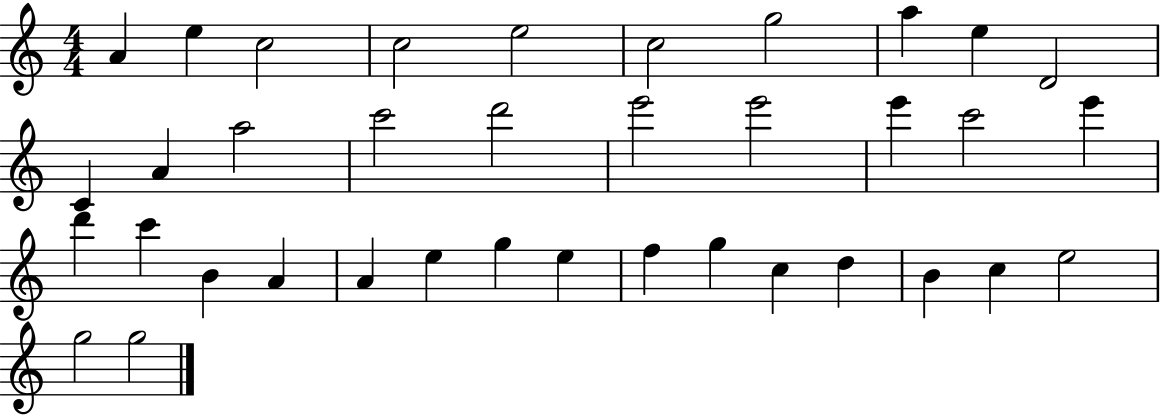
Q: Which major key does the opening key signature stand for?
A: C major